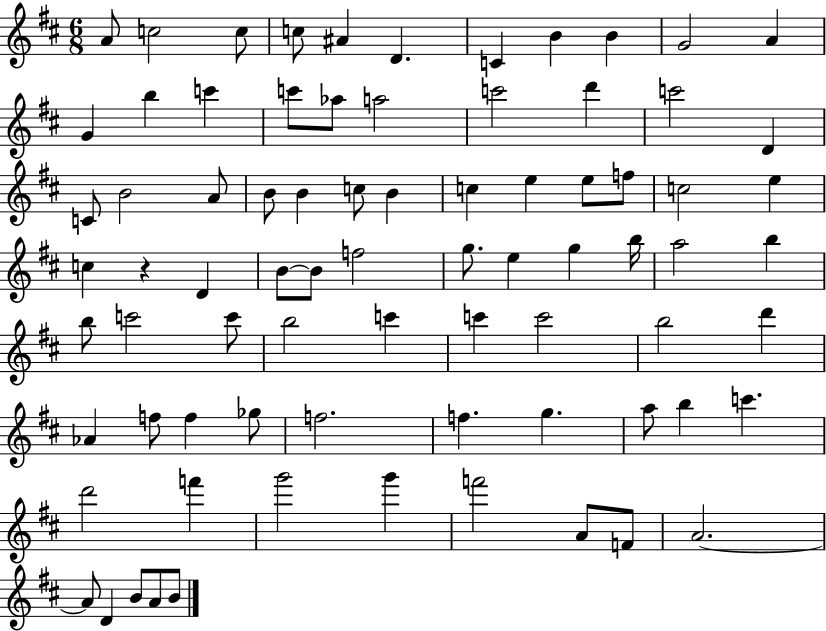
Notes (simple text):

A4/e C5/h C5/e C5/e A#4/q D4/q. C4/q B4/q B4/q G4/h A4/q G4/q B5/q C6/q C6/e Ab5/e A5/h C6/h D6/q C6/h D4/q C4/e B4/h A4/e B4/e B4/q C5/e B4/q C5/q E5/q E5/e F5/e C5/h E5/q C5/q R/q D4/q B4/e B4/e F5/h G5/e. E5/q G5/q B5/s A5/h B5/q B5/e C6/h C6/e B5/h C6/q C6/q C6/h B5/h D6/q Ab4/q F5/e F5/q Gb5/e F5/h. F5/q. G5/q. A5/e B5/q C6/q. D6/h F6/q G6/h G6/q F6/h A4/e F4/e A4/h. A4/e D4/q B4/e A4/e B4/e